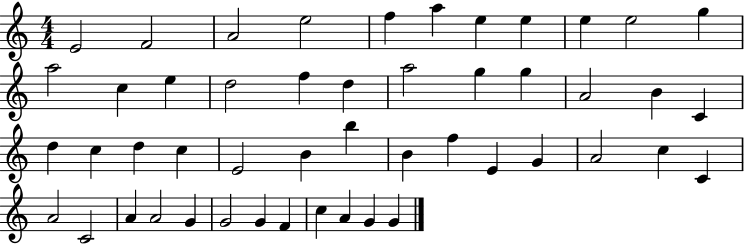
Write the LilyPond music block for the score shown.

{
  \clef treble
  \numericTimeSignature
  \time 4/4
  \key c \major
  e'2 f'2 | a'2 e''2 | f''4 a''4 e''4 e''4 | e''4 e''2 g''4 | \break a''2 c''4 e''4 | d''2 f''4 d''4 | a''2 g''4 g''4 | a'2 b'4 c'4 | \break d''4 c''4 d''4 c''4 | e'2 b'4 b''4 | b'4 f''4 e'4 g'4 | a'2 c''4 c'4 | \break a'2 c'2 | a'4 a'2 g'4 | g'2 g'4 f'4 | c''4 a'4 g'4 g'4 | \break \bar "|."
}